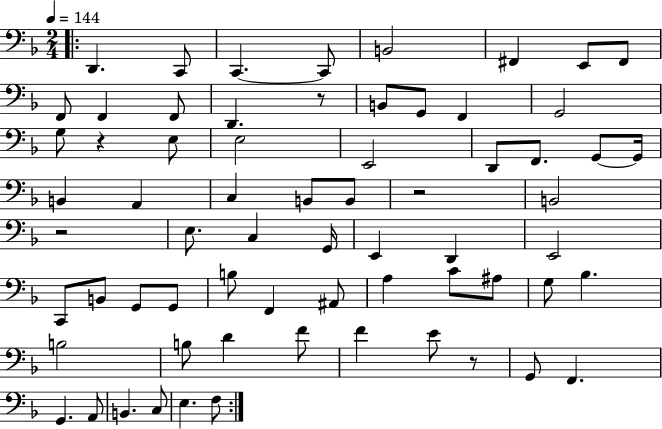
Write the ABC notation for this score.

X:1
T:
M:2/4
L:1/8
Q:1/4=144
K:F clef=bass
|: D,,3 C,, | C,,3- C,, | =B,,4 | ^F,,2 E,, ^F,, |
F,, F,,2 F,, | D,,3 z | =B,, G,, F,,2 | G,,4 |
G, z2 E, | E,4 | E,,4 | D,, F,,3/2 G,,- G,,/2 |
=B,,2 A,,2 | C,2 =B,, =B,, | z4 | =B,,4 |
z4 | E,3/2 C,2 G,,/2 | E,,2 D,,2 | E,,4 |
C,, =B,, G,, G,, | =B, F,,2 ^A,, | A,2 C ^A, | G, B,3 |
=B,4 | =B, D2 F | F2 E z | G,, F,,3 |
G,,3 A,, | =B,,3 C, | E,3 F, :|